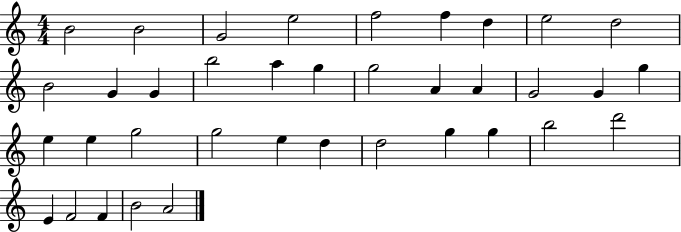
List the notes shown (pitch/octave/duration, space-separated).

B4/h B4/h G4/h E5/h F5/h F5/q D5/q E5/h D5/h B4/h G4/q G4/q B5/h A5/q G5/q G5/h A4/q A4/q G4/h G4/q G5/q E5/q E5/q G5/h G5/h E5/q D5/q D5/h G5/q G5/q B5/h D6/h E4/q F4/h F4/q B4/h A4/h